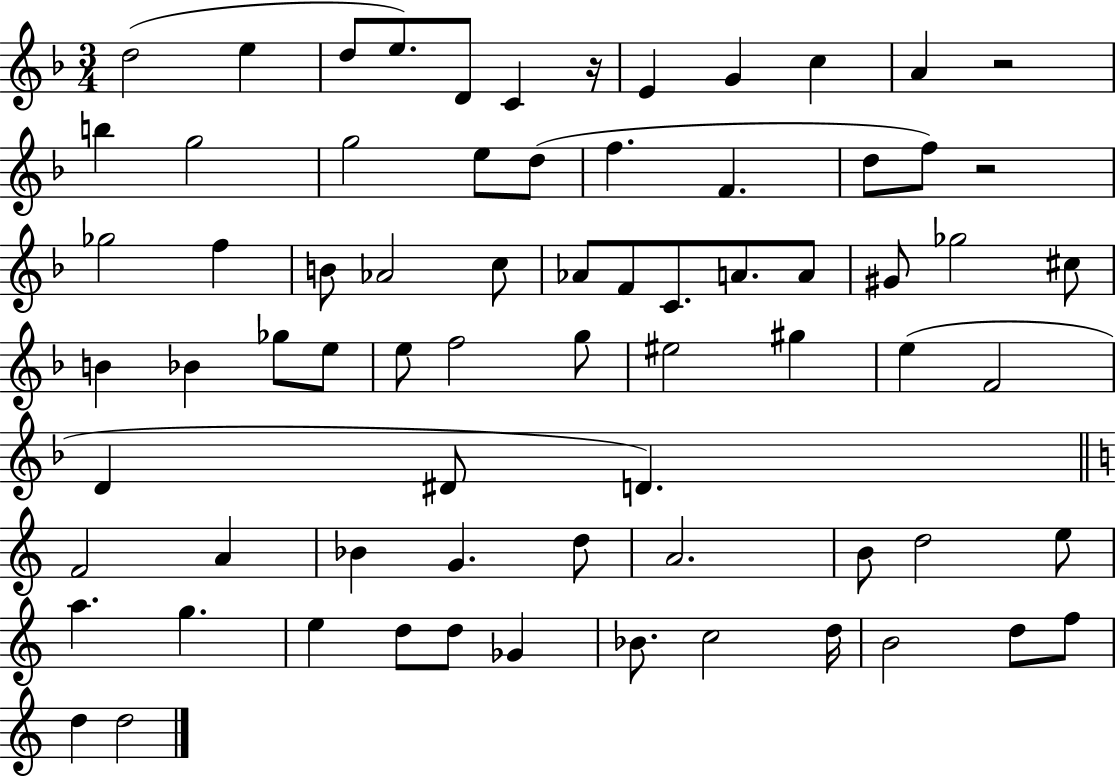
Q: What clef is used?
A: treble